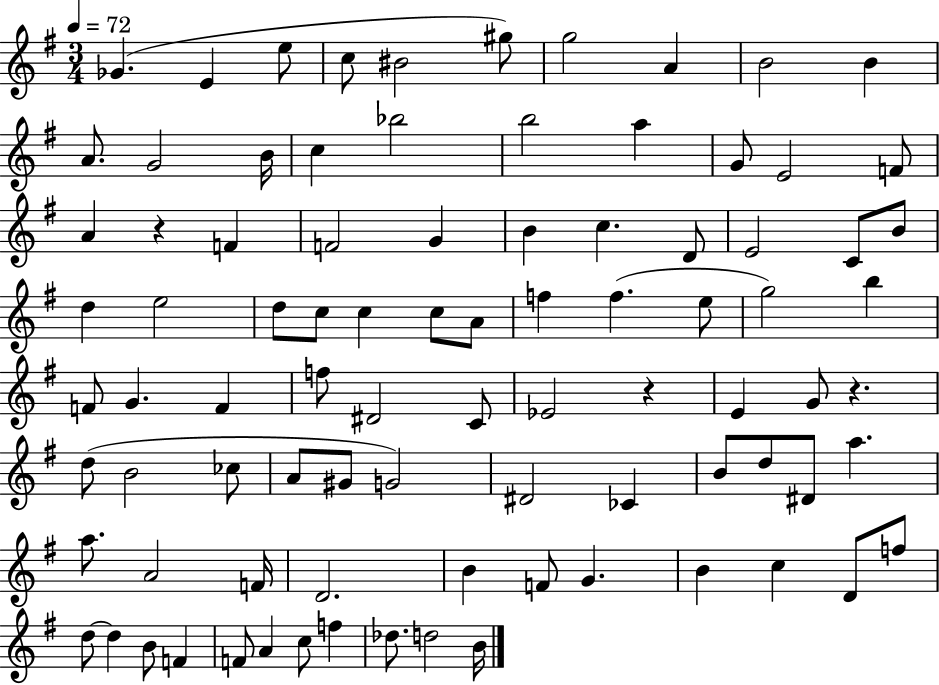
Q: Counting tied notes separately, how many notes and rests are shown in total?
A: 88